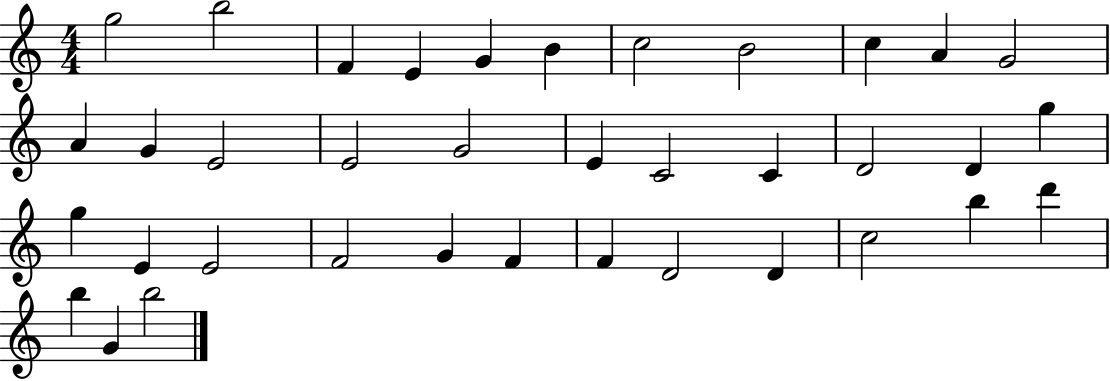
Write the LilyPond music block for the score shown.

{
  \clef treble
  \numericTimeSignature
  \time 4/4
  \key c \major
  g''2 b''2 | f'4 e'4 g'4 b'4 | c''2 b'2 | c''4 a'4 g'2 | \break a'4 g'4 e'2 | e'2 g'2 | e'4 c'2 c'4 | d'2 d'4 g''4 | \break g''4 e'4 e'2 | f'2 g'4 f'4 | f'4 d'2 d'4 | c''2 b''4 d'''4 | \break b''4 g'4 b''2 | \bar "|."
}